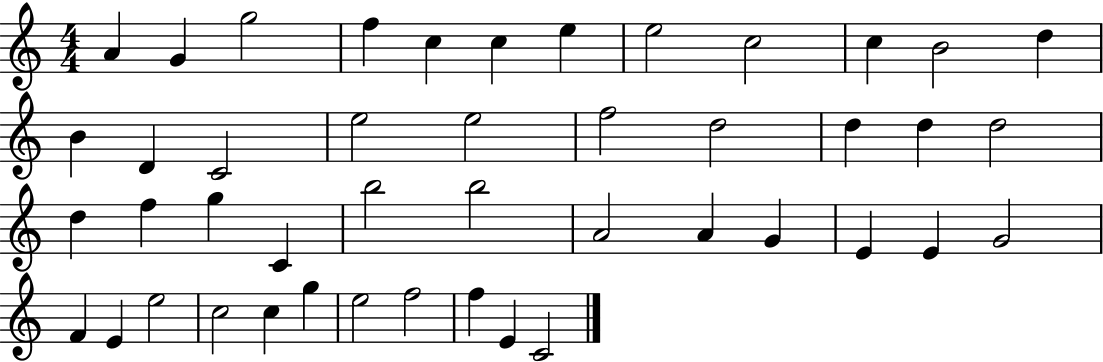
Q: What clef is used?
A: treble